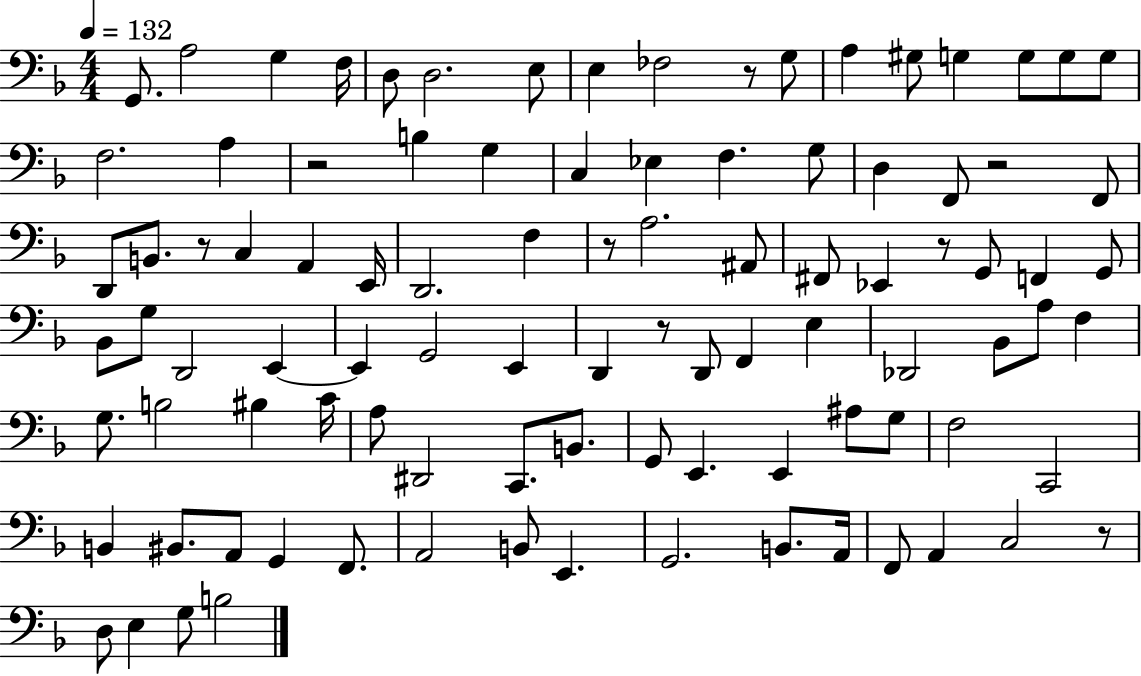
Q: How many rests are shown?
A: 8